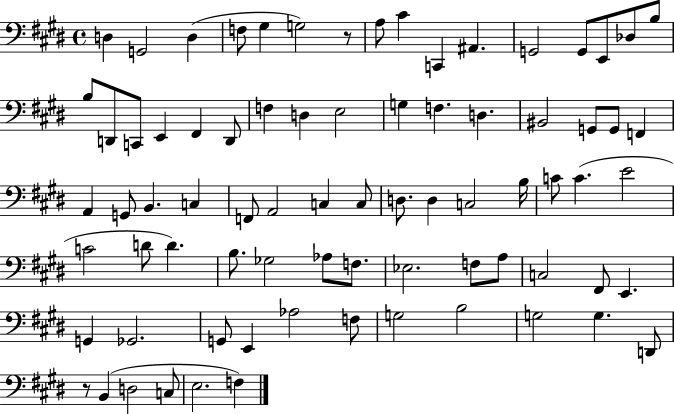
{
  \clef bass
  \time 4/4
  \defaultTimeSignature
  \key e \major
  d4 g,2 d4( | f8 gis4 g2) r8 | a8 cis'4 c,4 ais,4. | g,2 g,8 e,8 des8 b8 | \break b8 d,8 c,8 e,4 fis,4 d,8 | f4 d4 e2 | g4 f4. d4. | bis,2 g,8 g,8 f,4 | \break a,4 g,8 b,4. c4 | f,8 a,2 c4 c8 | d8. d4 c2 b16 | c'8 c'4.( e'2 | \break c'2 d'8 d'4.) | b8. ges2 aes8 f8. | ees2. f8 a8 | c2 fis,8 e,4. | \break g,4 ges,2. | g,8 e,4 aes2 f8 | g2 b2 | g2 g4. d,8 | \break r8 b,4( d2 c8 | e2. f4) | \bar "|."
}